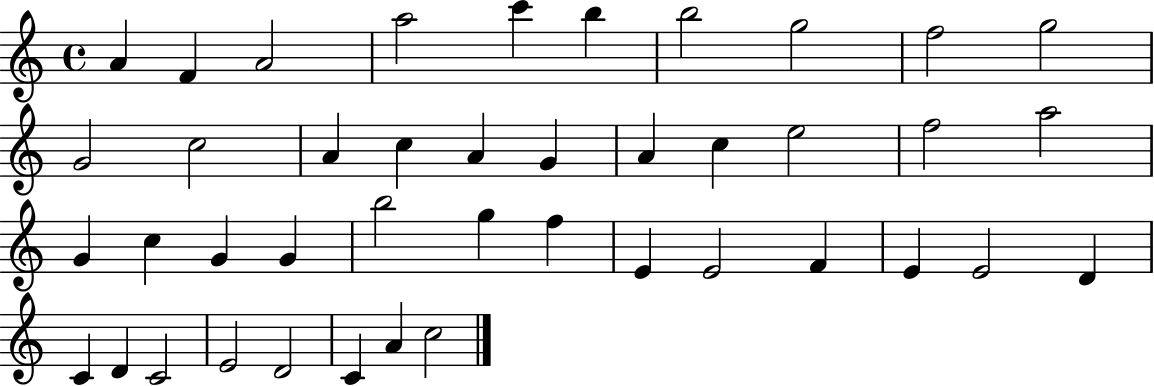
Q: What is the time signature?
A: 4/4